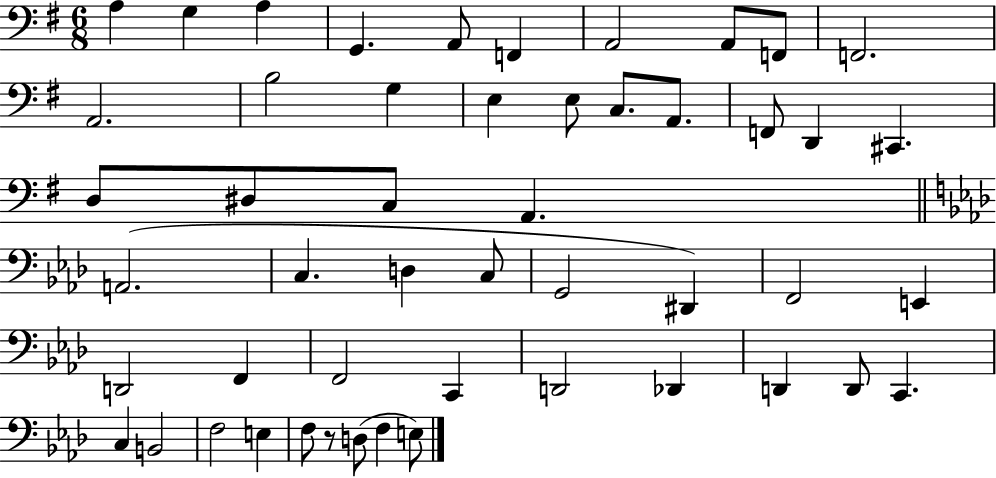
X:1
T:
M:6/8
L:1/8
K:G clef=bass
A,2 G,2 A,2 | G,,3 A,, =F,,2 | A,,4 A,, =F,, | =F,,6 |
A,,6 | B,4 G,2 | E,2 E, C,3/2 A,,3/2 | =F,, D,,2 ^C,,3 |
D, ^D, C, A,,3 ||
K:Ab clef=bass
(=A,,6 | C,3 =D,2 C, | G,,4 ^D,,2) | F,,4 =E,,2 |
=D,,4 F,,2 | F,,4 C,,2 | =D,,4 _D,,2 | =D,,2 =D,, C,,3 |
C,2 =B,,4 | F,4 =E,2 | F, z (=D, F,2 =E,) |]